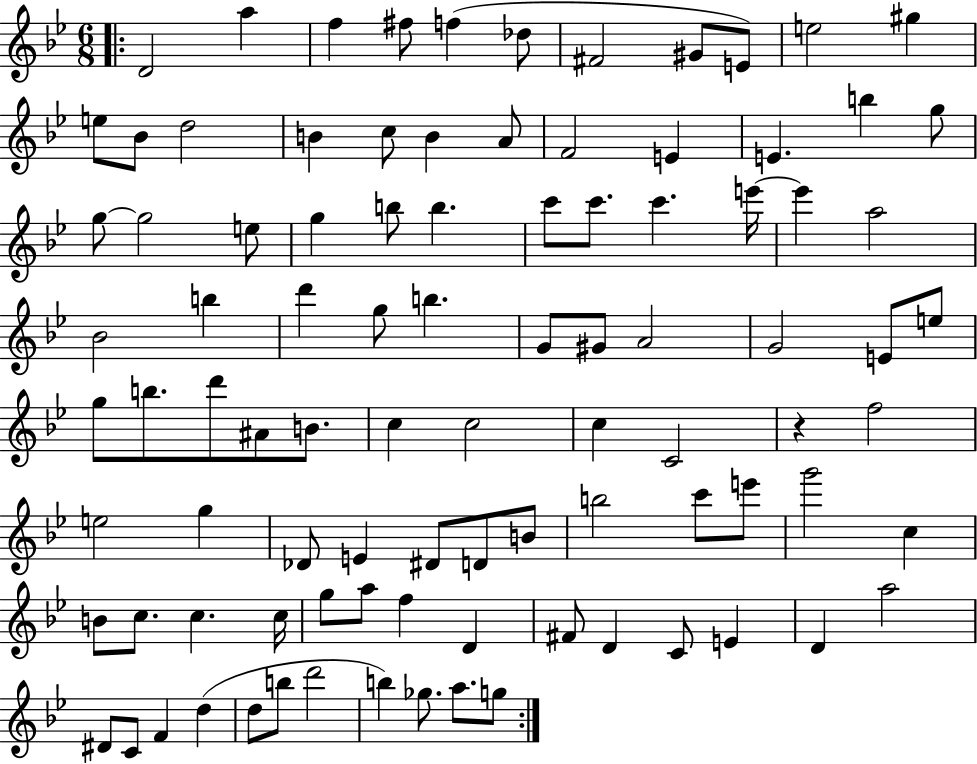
{
  \clef treble
  \numericTimeSignature
  \time 6/8
  \key bes \major
  \repeat volta 2 { \bar ".|:" d'2 a''4 | f''4 fis''8 f''4( des''8 | fis'2 gis'8 e'8) | e''2 gis''4 | \break e''8 bes'8 d''2 | b'4 c''8 b'4 a'8 | f'2 e'4 | e'4. b''4 g''8 | \break g''8~ g''2 e''8 | g''4 b''8 b''4. | c'''8 c'''8. c'''4. e'''16~ | e'''4 a''2 | \break bes'2 b''4 | d'''4 g''8 b''4. | g'8 gis'8 a'2 | g'2 e'8 e''8 | \break g''8 b''8. d'''8 ais'8 b'8. | c''4 c''2 | c''4 c'2 | r4 f''2 | \break e''2 g''4 | des'8 e'4 dis'8 d'8 b'8 | b''2 c'''8 e'''8 | g'''2 c''4 | \break b'8 c''8. c''4. c''16 | g''8 a''8 f''4 d'4 | fis'8 d'4 c'8 e'4 | d'4 a''2 | \break dis'8 c'8 f'4 d''4( | d''8 b''8 d'''2 | b''4) ges''8. a''8. g''8 | }
}